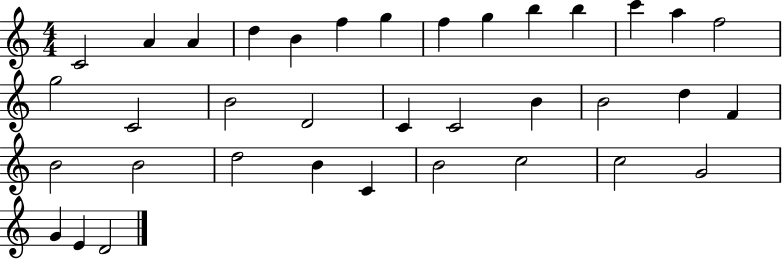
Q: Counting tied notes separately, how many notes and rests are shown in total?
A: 36